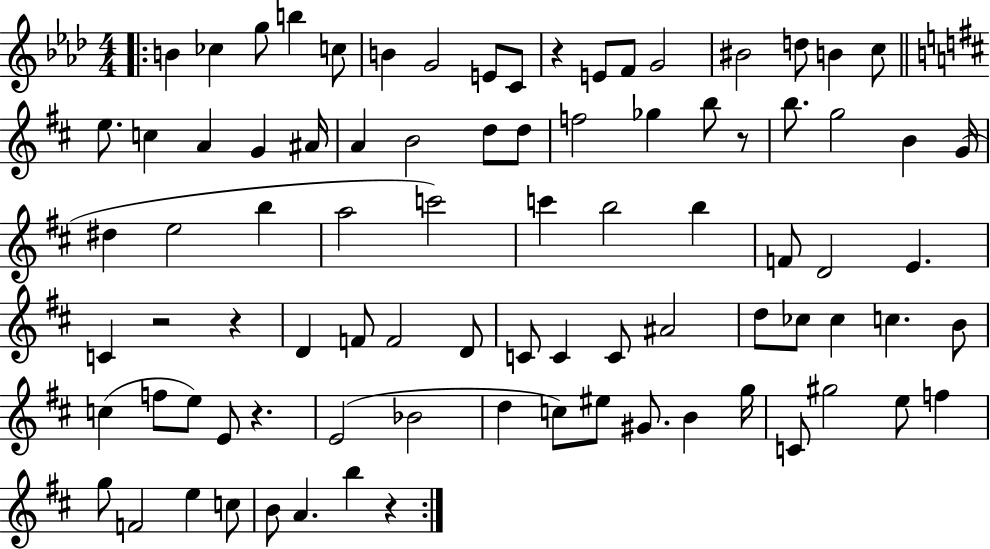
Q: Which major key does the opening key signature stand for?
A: Ab major